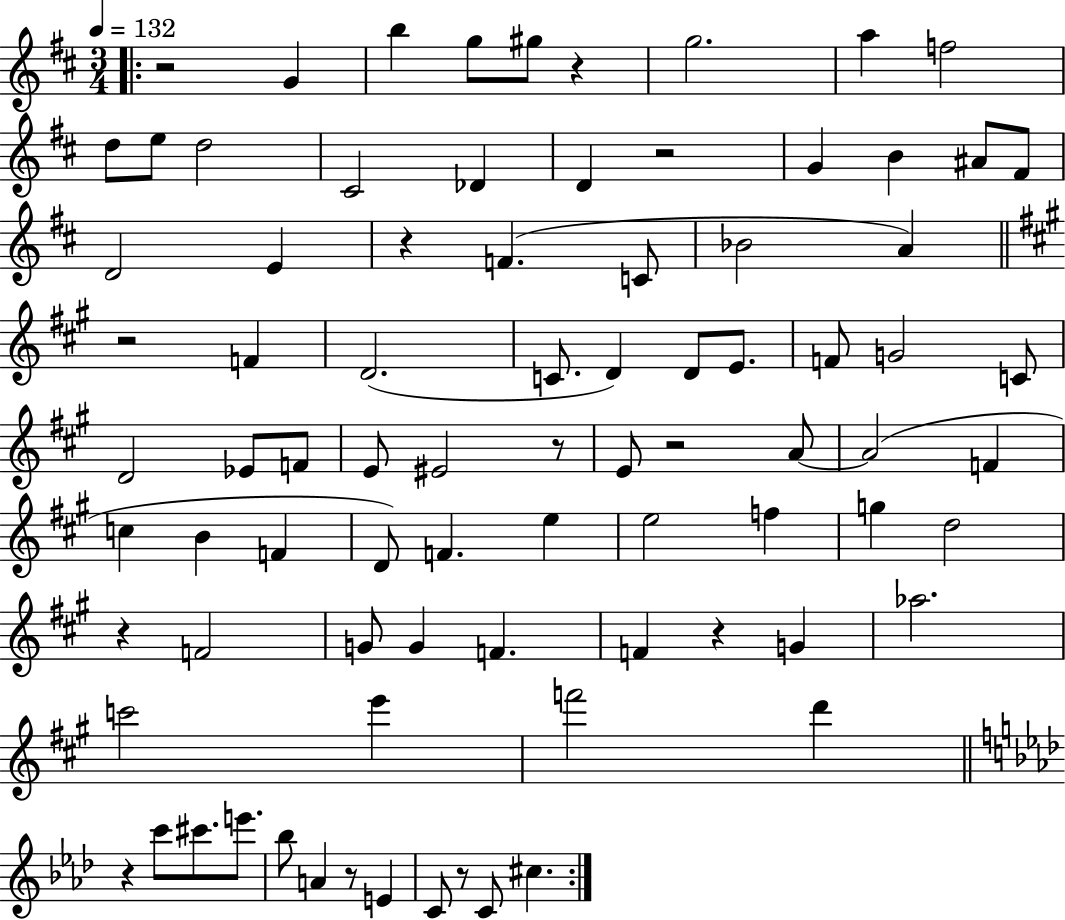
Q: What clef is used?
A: treble